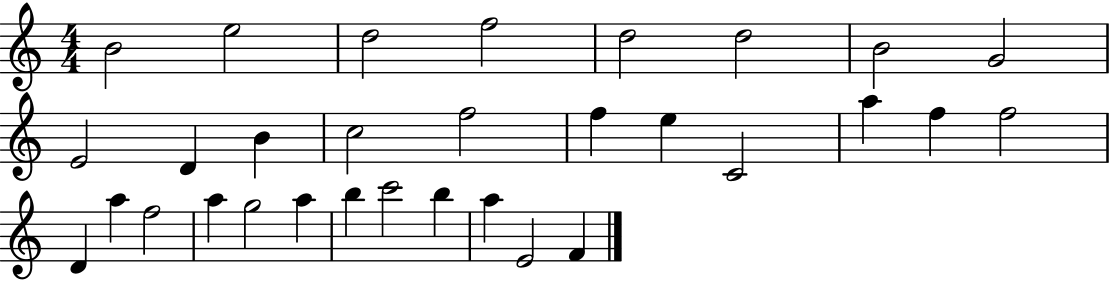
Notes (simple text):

B4/h E5/h D5/h F5/h D5/h D5/h B4/h G4/h E4/h D4/q B4/q C5/h F5/h F5/q E5/q C4/h A5/q F5/q F5/h D4/q A5/q F5/h A5/q G5/h A5/q B5/q C6/h B5/q A5/q E4/h F4/q